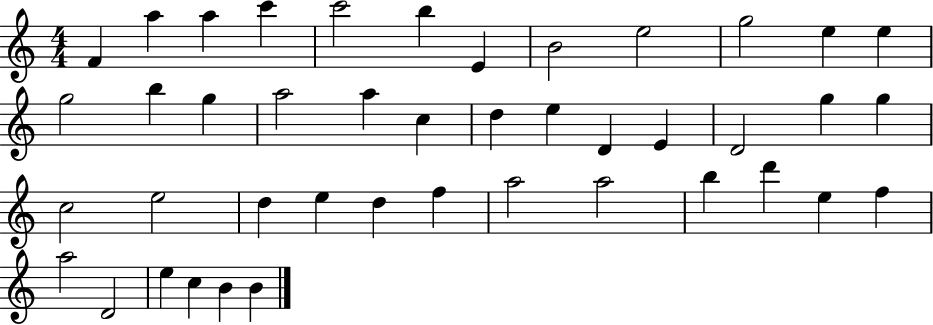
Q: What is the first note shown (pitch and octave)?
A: F4